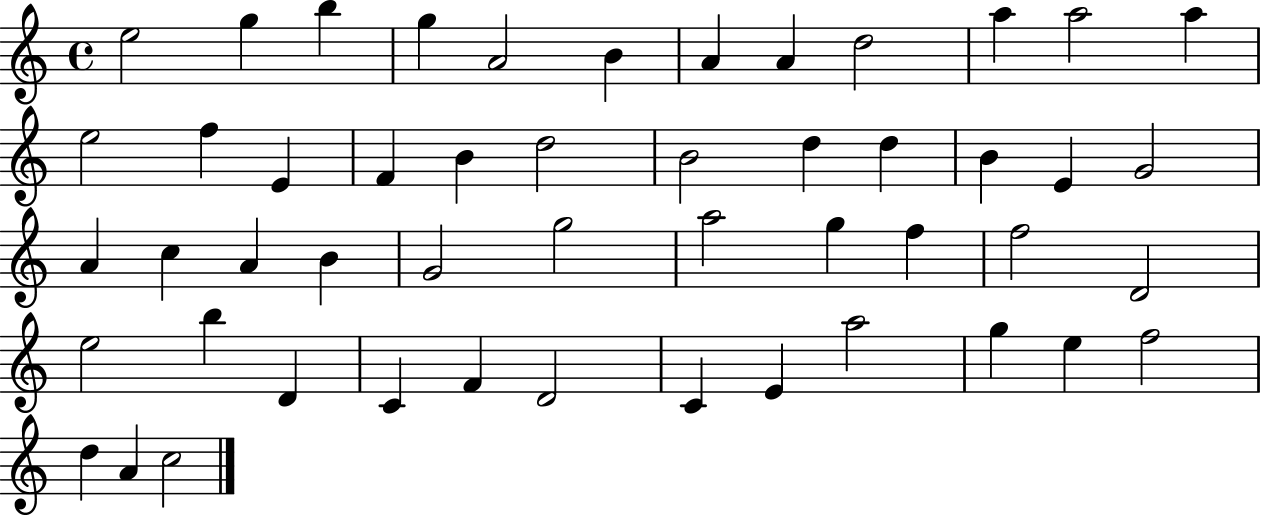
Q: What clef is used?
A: treble